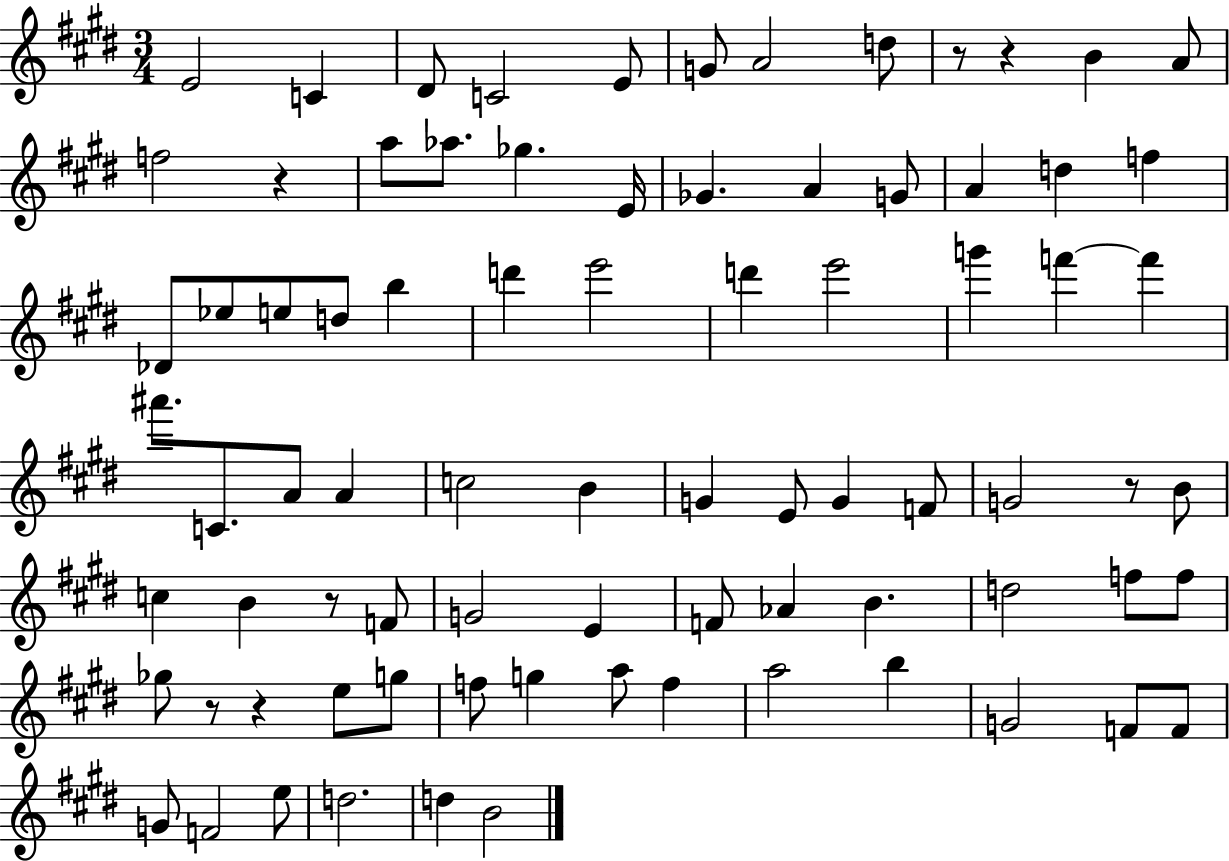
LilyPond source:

{
  \clef treble
  \numericTimeSignature
  \time 3/4
  \key e \major
  e'2 c'4 | dis'8 c'2 e'8 | g'8 a'2 d''8 | r8 r4 b'4 a'8 | \break f''2 r4 | a''8 aes''8. ges''4. e'16 | ges'4. a'4 g'8 | a'4 d''4 f''4 | \break des'8 ees''8 e''8 d''8 b''4 | d'''4 e'''2 | d'''4 e'''2 | g'''4 f'''4~ f'''4 | \break ais'''8. c'8. a'8 a'4 | c''2 b'4 | g'4 e'8 g'4 f'8 | g'2 r8 b'8 | \break c''4 b'4 r8 f'8 | g'2 e'4 | f'8 aes'4 b'4. | d''2 f''8 f''8 | \break ges''8 r8 r4 e''8 g''8 | f''8 g''4 a''8 f''4 | a''2 b''4 | g'2 f'8 f'8 | \break g'8 f'2 e''8 | d''2. | d''4 b'2 | \bar "|."
}